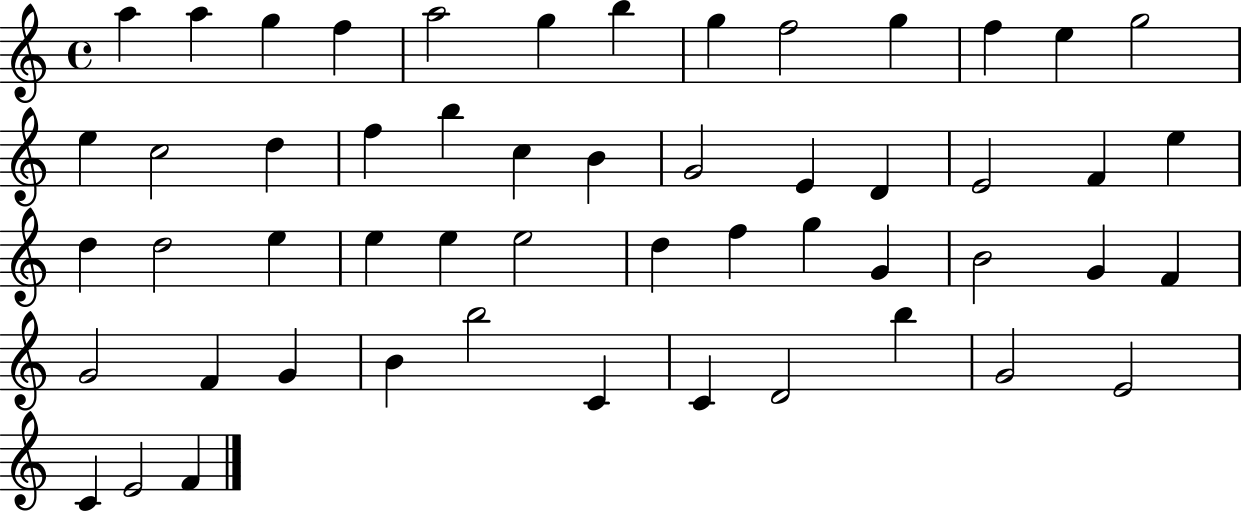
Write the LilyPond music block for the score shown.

{
  \clef treble
  \time 4/4
  \defaultTimeSignature
  \key c \major
  a''4 a''4 g''4 f''4 | a''2 g''4 b''4 | g''4 f''2 g''4 | f''4 e''4 g''2 | \break e''4 c''2 d''4 | f''4 b''4 c''4 b'4 | g'2 e'4 d'4 | e'2 f'4 e''4 | \break d''4 d''2 e''4 | e''4 e''4 e''2 | d''4 f''4 g''4 g'4 | b'2 g'4 f'4 | \break g'2 f'4 g'4 | b'4 b''2 c'4 | c'4 d'2 b''4 | g'2 e'2 | \break c'4 e'2 f'4 | \bar "|."
}